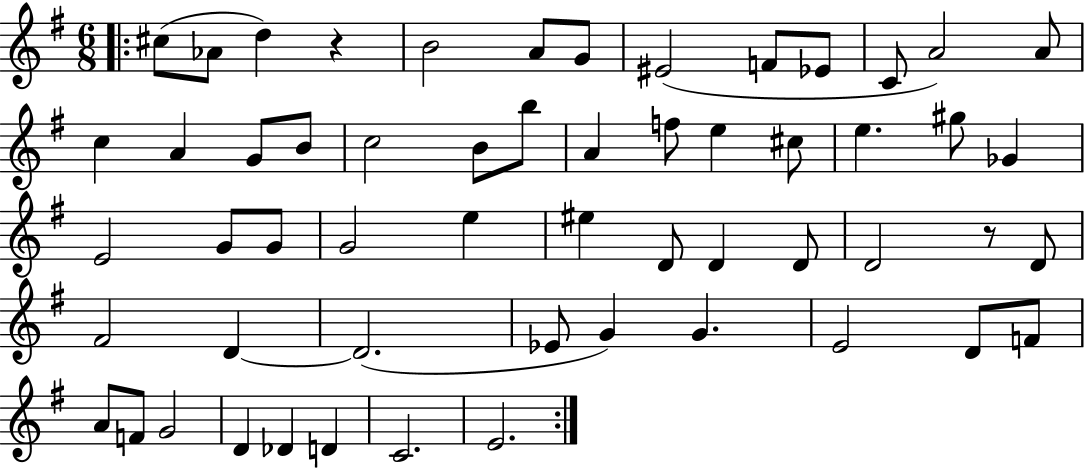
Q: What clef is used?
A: treble